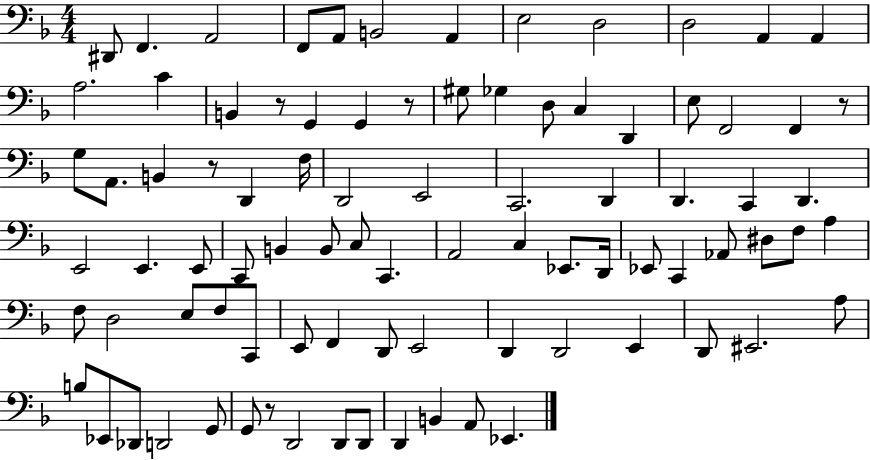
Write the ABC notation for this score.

X:1
T:
M:4/4
L:1/8
K:F clef=bass
^D,, F,,3 A,,4 | F,, A,, =B,,4 A,,2 | E,4 D,4 | D,4 A,,2 A,,2 |
A,6 C2 | =B,,2 z G,,2 G,,2 z | ^G, _G,2 D, C,2 D,,2 | E, F,,4 F,,2 z |
G, A,,3/2 =B,,2 z D,,2 F,/2 | D,,4 E,,4 | C,,6 D,,2 | D,,3 C,,2 D,,3 |
E,,4 E,,3 E,, | C,, =B,,2 =B,, C, C,,3 | A,,4 C,2 _E,,3/2 D,,/2 | _E,, C,,2 _A,, ^D, F, =A,2 |
F, D,4 E, F, C,, | E,, F,,2 D,, E,,4 | D,,2 D,,4 E,,2 | D,, ^E,,6 A, |
=B, _E,, _D,, =D,,4 G,, | G,, z D,,4 D,, D,, | D,,2 =B,,2 A,, _E,,3 |]